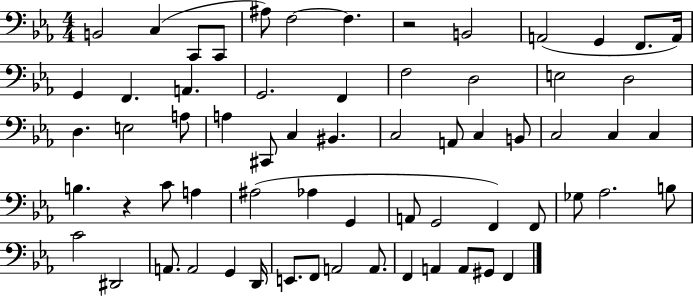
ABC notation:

X:1
T:
M:4/4
L:1/8
K:Eb clef=bass
=B,,4 (C,2 C,, C,, | ^A,) F,4- F,3 | z4 =B,,4 | (=A,,4 G,,2 F,,3/2 =A,,/2) |
G,,2 F,,3 =A,,3 | G,,6 F,,2 | F,4 D,4 | =E,4 D,4 |
D,3 =E,4 =A, | =A,2 ^C,, =C,2 ^B,,3 | C,4 =A,, C,2 =B,, | C,4 C,2 C,2 |
=B,3 z2 C =A,2 | (^A,4 _A,2 G,,2 | =A,, G,,4 F,,2) F,, | _G, A,6 =B, |
C4 ^D,,4 | =A,,3/2 =A,,4 G,,2 D,,/2 | =E,,3/2 F,, =A,,4 =A,,3/2 | F,,2 =A,,2 =A,, ^G,, F,,2 |]